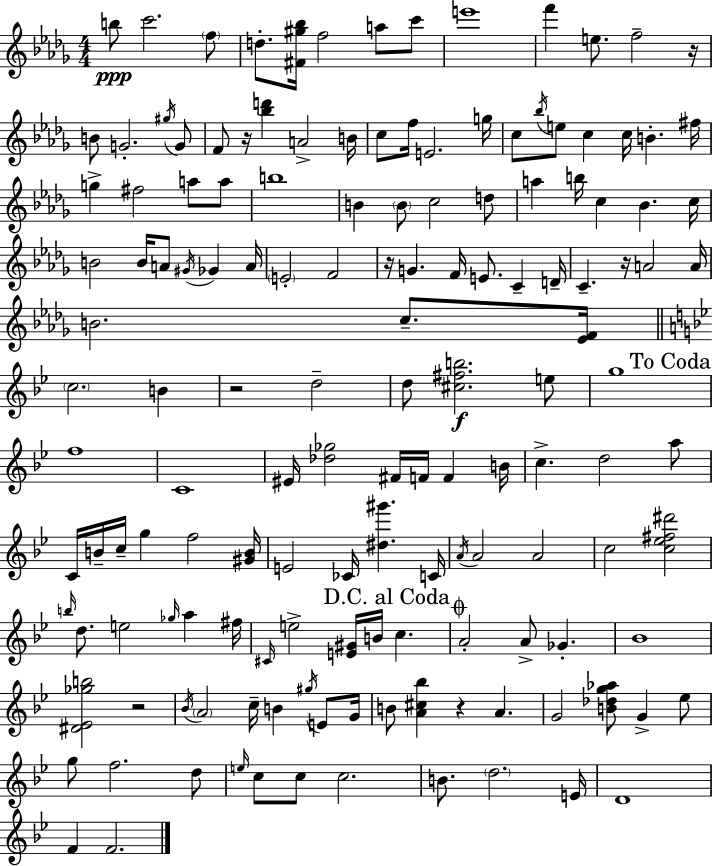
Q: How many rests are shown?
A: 7